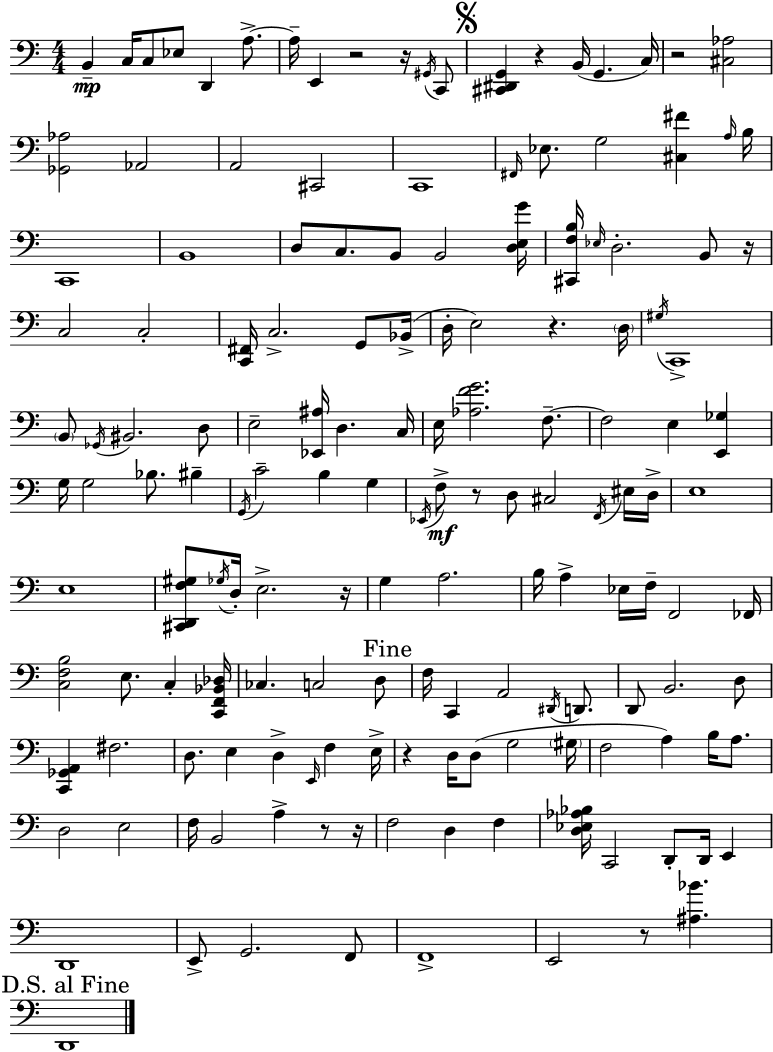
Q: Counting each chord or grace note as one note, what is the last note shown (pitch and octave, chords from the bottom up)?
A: D2